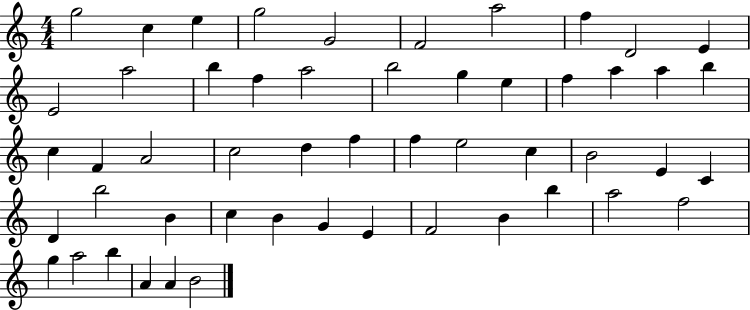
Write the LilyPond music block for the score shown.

{
  \clef treble
  \numericTimeSignature
  \time 4/4
  \key c \major
  g''2 c''4 e''4 | g''2 g'2 | f'2 a''2 | f''4 d'2 e'4 | \break e'2 a''2 | b''4 f''4 a''2 | b''2 g''4 e''4 | f''4 a''4 a''4 b''4 | \break c''4 f'4 a'2 | c''2 d''4 f''4 | f''4 e''2 c''4 | b'2 e'4 c'4 | \break d'4 b''2 b'4 | c''4 b'4 g'4 e'4 | f'2 b'4 b''4 | a''2 f''2 | \break g''4 a''2 b''4 | a'4 a'4 b'2 | \bar "|."
}